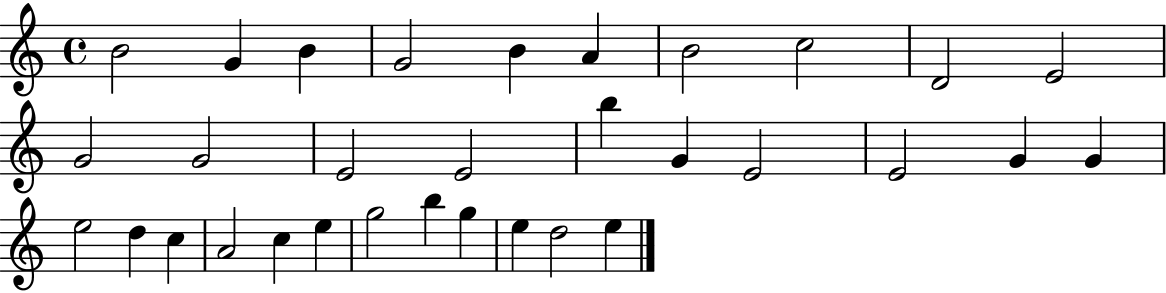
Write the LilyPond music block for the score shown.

{
  \clef treble
  \time 4/4
  \defaultTimeSignature
  \key c \major
  b'2 g'4 b'4 | g'2 b'4 a'4 | b'2 c''2 | d'2 e'2 | \break g'2 g'2 | e'2 e'2 | b''4 g'4 e'2 | e'2 g'4 g'4 | \break e''2 d''4 c''4 | a'2 c''4 e''4 | g''2 b''4 g''4 | e''4 d''2 e''4 | \break \bar "|."
}